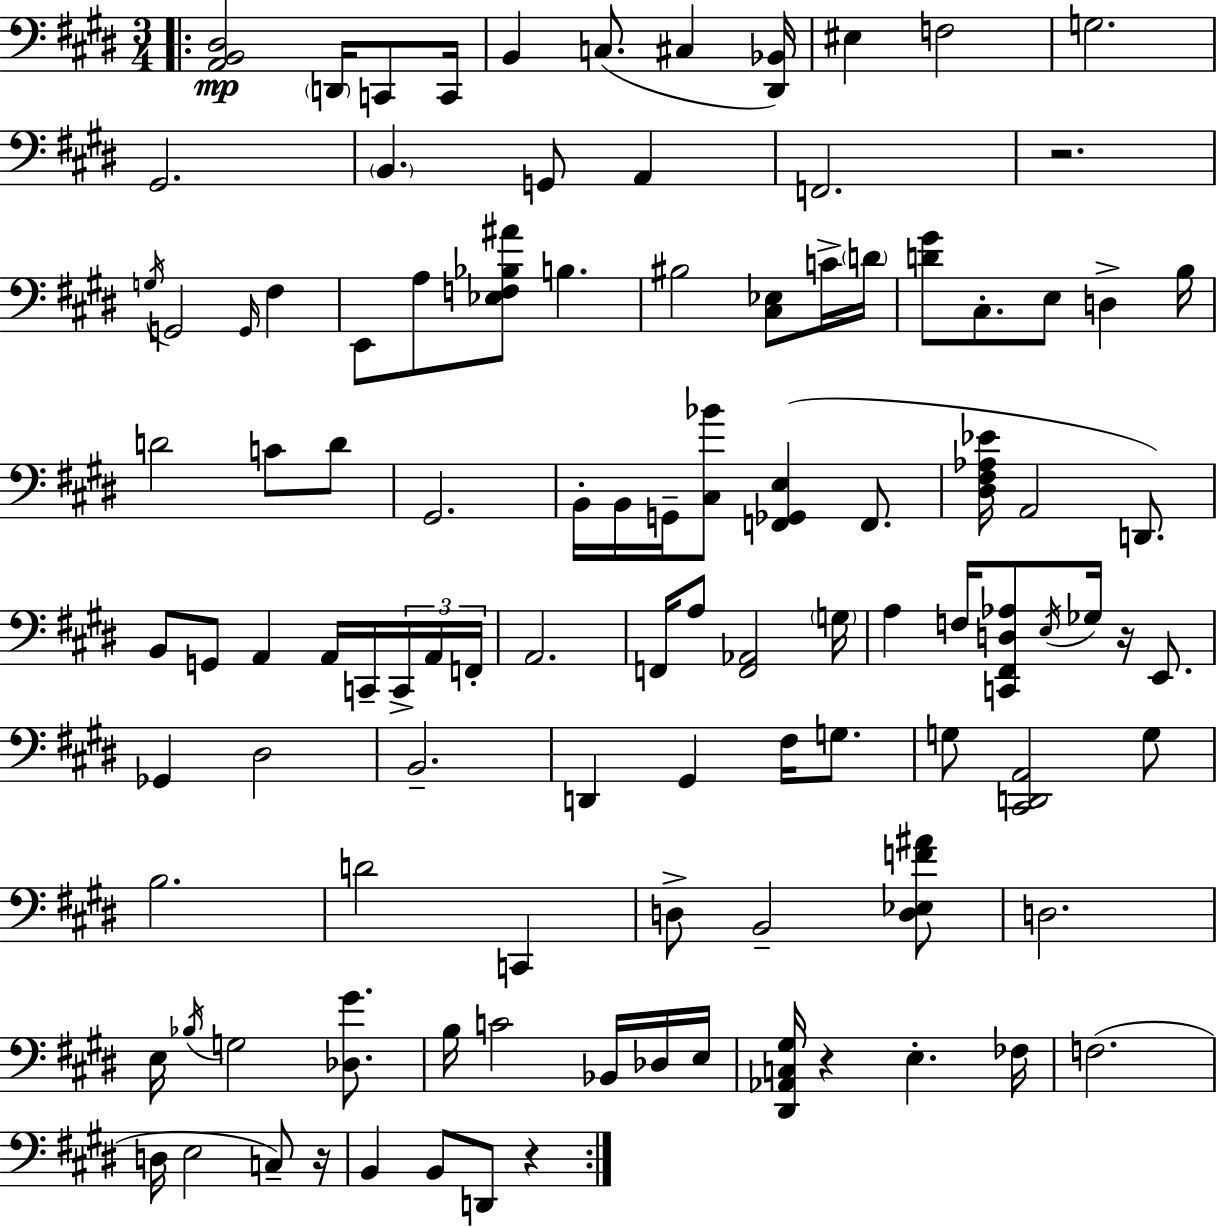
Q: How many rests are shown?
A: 5